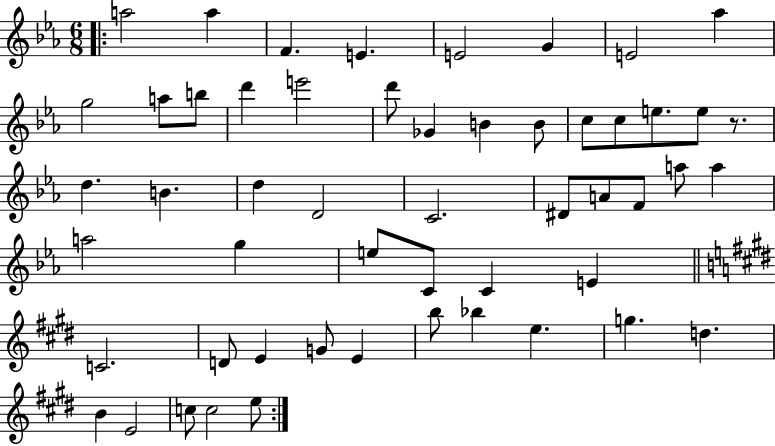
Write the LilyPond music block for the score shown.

{
  \clef treble
  \numericTimeSignature
  \time 6/8
  \key ees \major
  \repeat volta 2 { \bar ".|:" a''2 a''4 | f'4. e'4. | e'2 g'4 | e'2 aes''4 | \break g''2 a''8 b''8 | d'''4 e'''2 | d'''8 ges'4 b'4 b'8 | c''8 c''8 e''8. e''8 r8. | \break d''4. b'4. | d''4 d'2 | c'2. | dis'8 a'8 f'8 a''8 a''4 | \break a''2 g''4 | e''8 c'8 c'4 e'4 | \bar "||" \break \key e \major c'2. | d'8 e'4 g'8 e'4 | b''8 bes''4 e''4. | g''4. d''4. | \break b'4 e'2 | c''8 c''2 e''8 | }
}